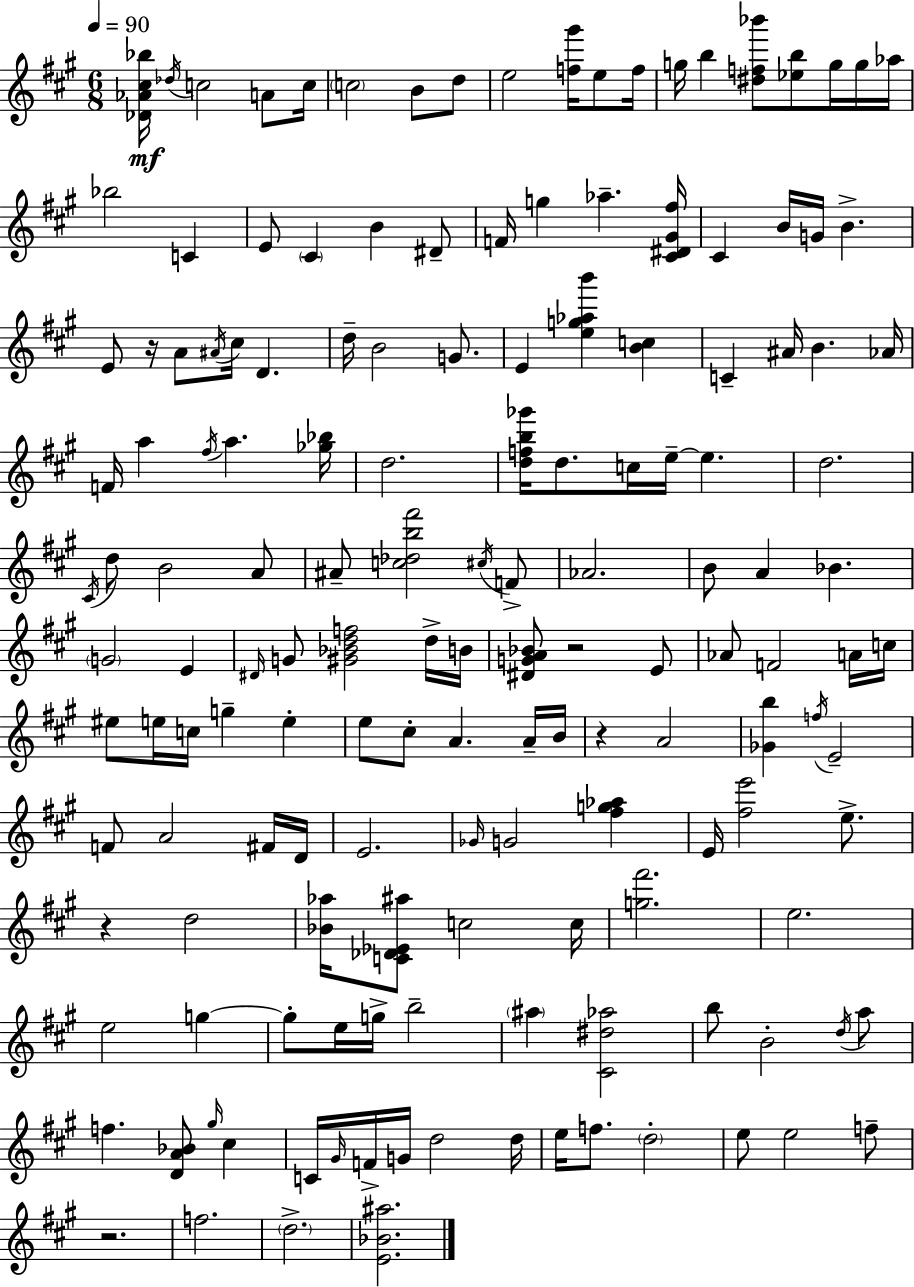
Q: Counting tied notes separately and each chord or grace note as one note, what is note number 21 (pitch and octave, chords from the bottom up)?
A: C4